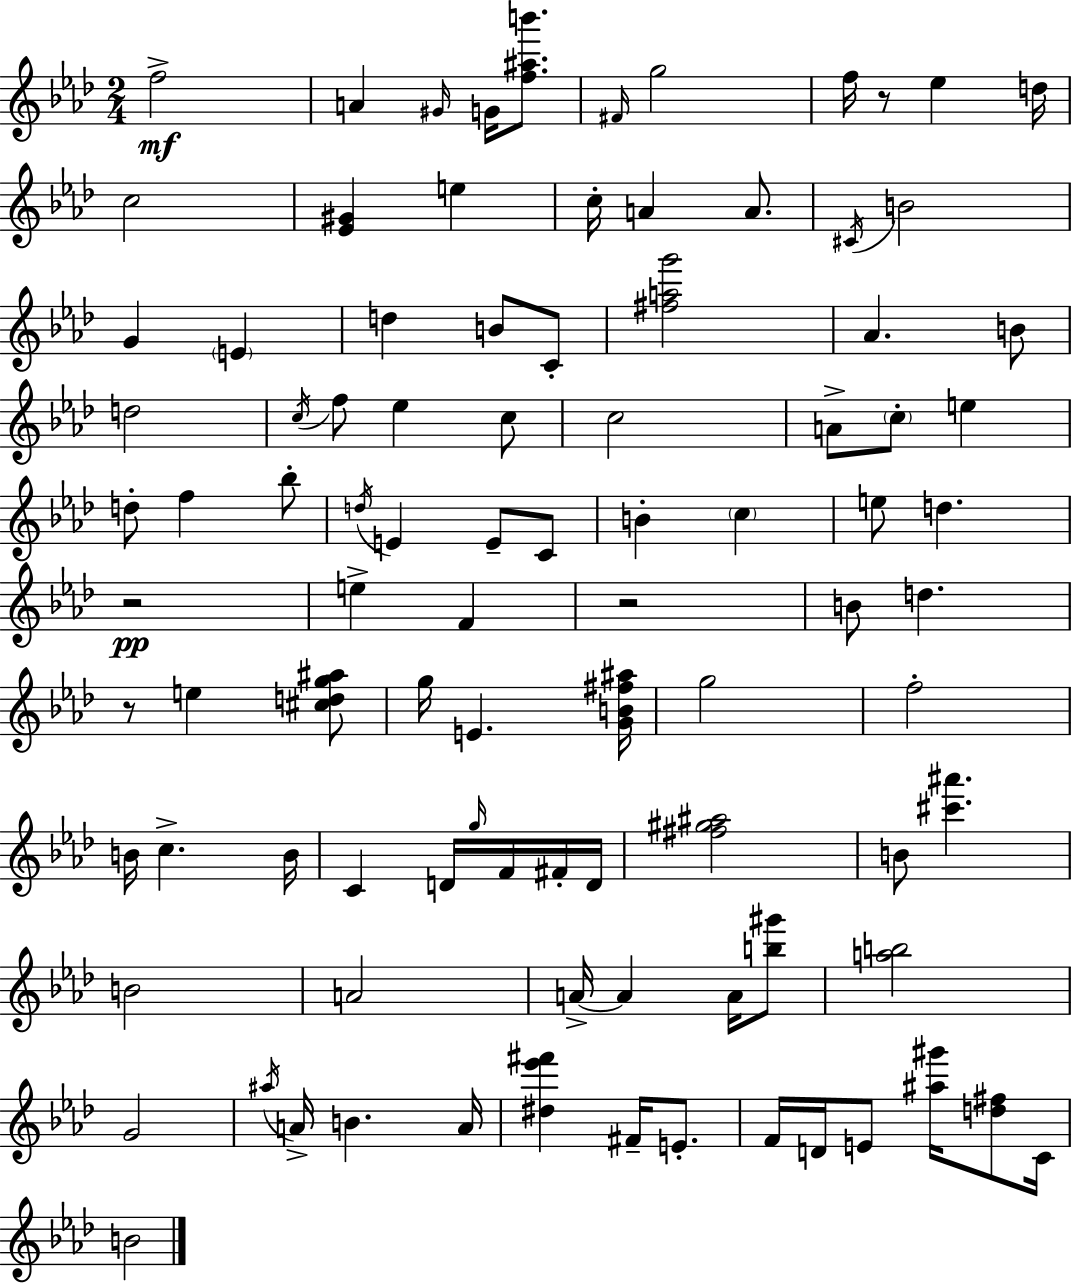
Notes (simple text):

F5/h A4/q {G#4/s} G4/s [F5,A#5,B6]/e. {F#4/s} G5/h F5/s R/e Eb5/q D5/s C5/h [Eb4,G#4]/q E5/q C5/s A4/q A4/e. {C#4/s} B4/h G4/q E4/q D5/q B4/e C4/e [F#5,A5,G6]/h Ab4/q. B4/e D5/h {C5/s} F5/e Eb5/q C5/e C5/h A4/e C5/e E5/q D5/e F5/q Bb5/e {D5/s} E4/q E4/e C4/e B4/q C5/q E5/e D5/q. R/h E5/q F4/q R/h B4/e D5/q. R/e E5/q [C#5,D5,G5,A#5]/e G5/s E4/q. [G4,B4,F#5,A#5]/s G5/h F5/h B4/s C5/q. B4/s C4/q D4/s {G5/s} F4/s F#4/s D4/s [F#5,G#5,A#5]/h B4/e [C#6,A#6]/q. B4/h A4/h A4/s A4/q A4/s [B5,G#6]/e [A5,B5]/h G4/h {A#5/s} A4/s B4/q. A4/s [D#5,Eb6,F#6]/q F#4/s E4/e. F4/s D4/s E4/e [A#5,G#6]/s [D5,F#5]/e C4/s B4/h